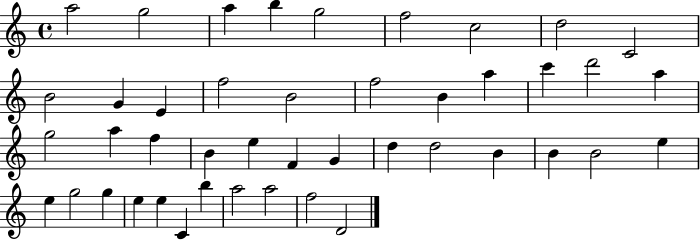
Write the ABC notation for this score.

X:1
T:
M:C
L:1/8
K:C
a4 g4 | a2 b2 g4 | f4 c4 | d4 C4 |
B4 G2 E2 | f4 B4 | f4 B2 a2 | c'2 d'4 a2 |
g4 a2 f2 | B2 e2 F2 G2 | d2 d4 B2 | B2 B4 e2 |
e2 g4 g2 | e2 e2 C2 b2 | a4 a4 | f4 D4 |]